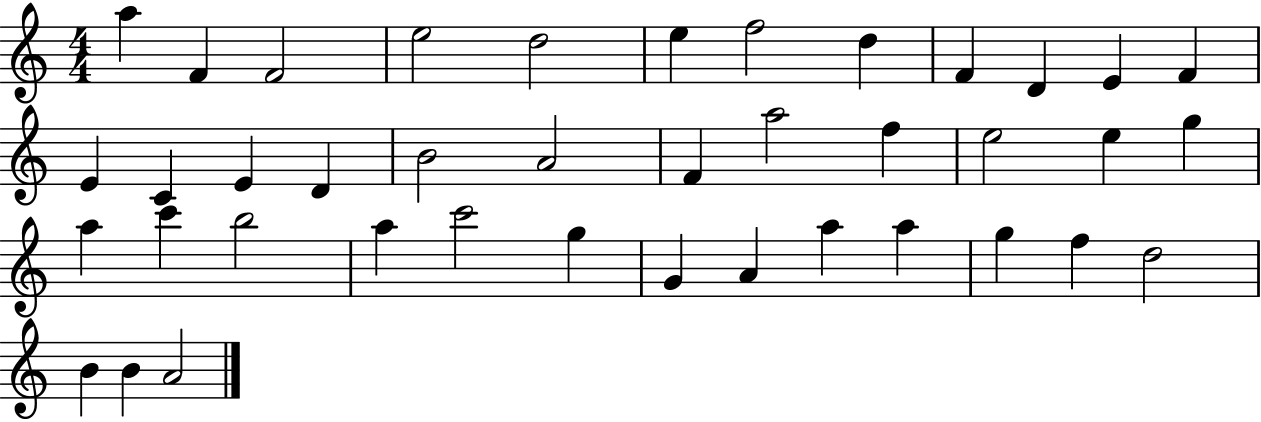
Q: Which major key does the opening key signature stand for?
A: C major